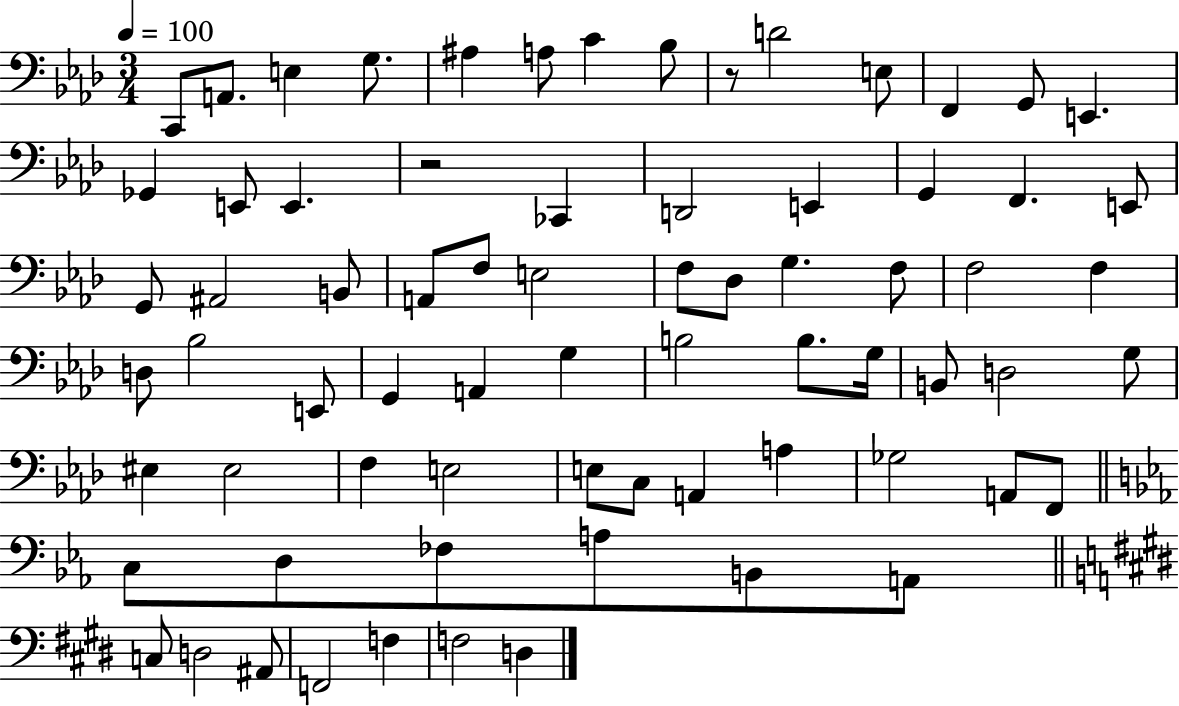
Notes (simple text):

C2/e A2/e. E3/q G3/e. A#3/q A3/e C4/q Bb3/e R/e D4/h E3/e F2/q G2/e E2/q. Gb2/q E2/e E2/q. R/h Cb2/q D2/h E2/q G2/q F2/q. E2/e G2/e A#2/h B2/e A2/e F3/e E3/h F3/e Db3/e G3/q. F3/e F3/h F3/q D3/e Bb3/h E2/e G2/q A2/q G3/q B3/h B3/e. G3/s B2/e D3/h G3/e E#3/q E#3/h F3/q E3/h E3/e C3/e A2/q A3/q Gb3/h A2/e F2/e C3/e D3/e Fb3/e A3/e B2/e A2/e C3/e D3/h A#2/e F2/h F3/q F3/h D3/q